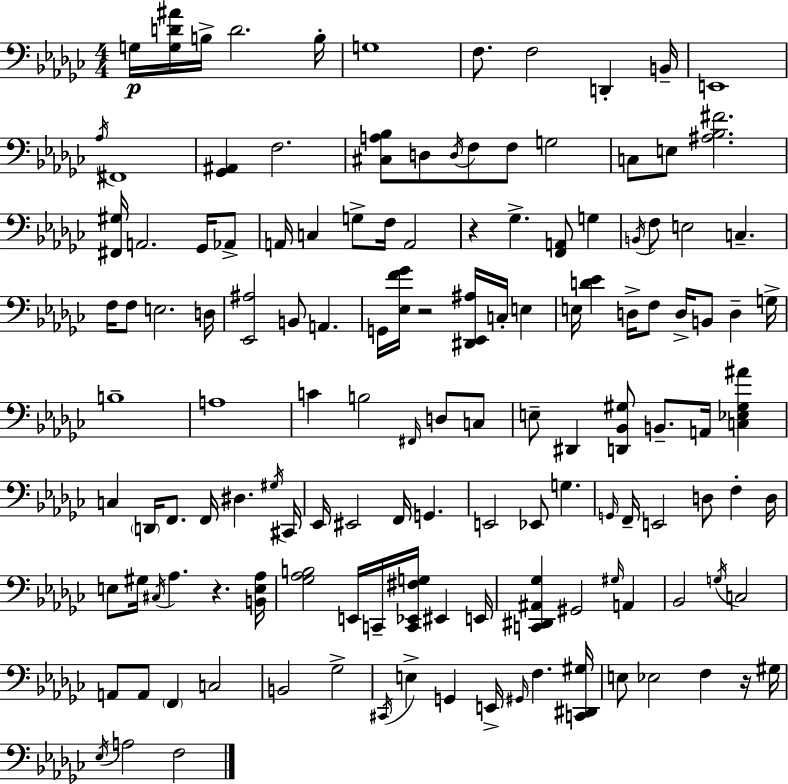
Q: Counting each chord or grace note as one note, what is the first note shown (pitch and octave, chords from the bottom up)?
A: G3